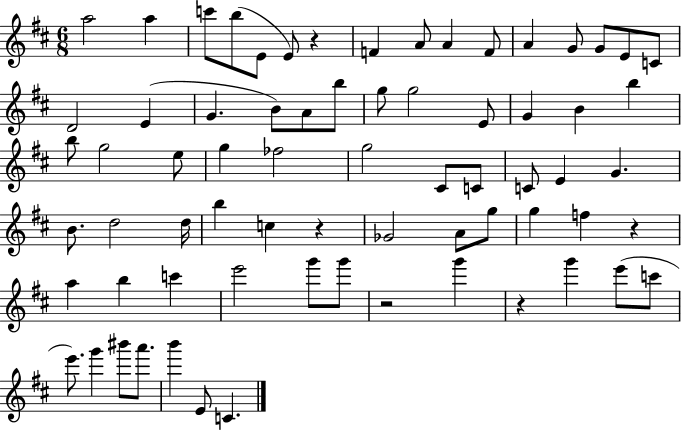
X:1
T:
M:6/8
L:1/8
K:D
a4 a2 | =c' (b E E) z2 | =F2 A A2 =F | A2 G G E =C |
D4 (E2 | G3 B) A b | g g4 E | G2 B2 b2 |
b g4 e | g2 _f4 | g4 C =C | =C E2 G3 |
B3/2 d4 d/2 | b2 =c2 z2 | _G4 A =g | g2 =f2 z2 |
a2 b2 =c'2 | e'4 g' g' | z4 g'2 | z2 g'2 (e' =c' |
e'3/2) g'2 ^b' a'3/2 | b'2 E =C3 |]